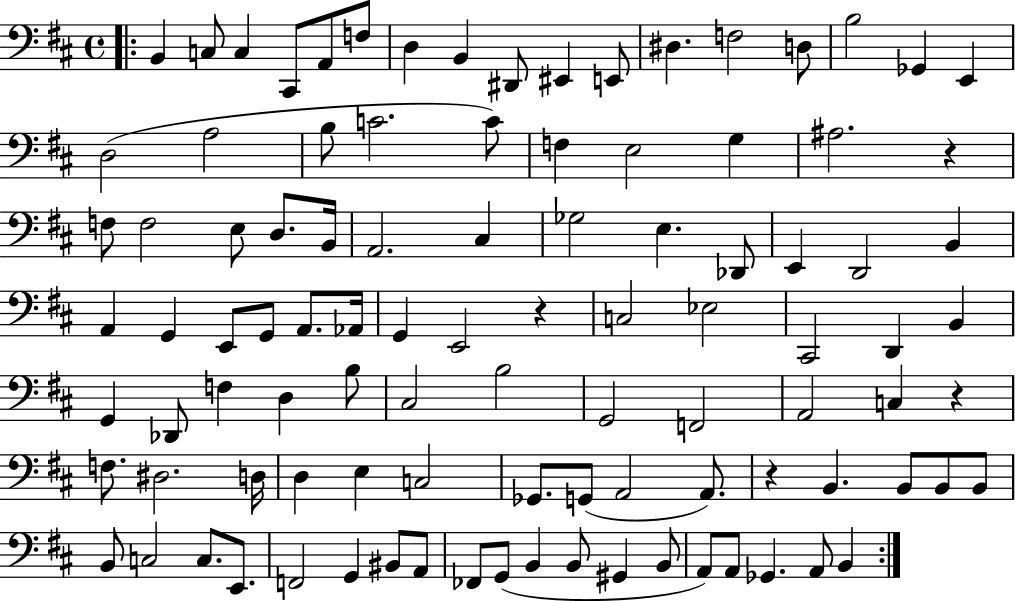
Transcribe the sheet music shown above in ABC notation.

X:1
T:
M:C
L:1/8
K:D clef=bass
|: B,,2 =C, =C,2 ^C,, A,, =F, | D,2 B,,2 ^D,, ^E,,2 =E,, | ^D,3 =F,4 =D, | B,4 _G,,2 E,,2 |
(D,4 A,4 | B, =C6 =C) | =F,2 E,4 G,2 | ^A,6 z2 |
=F, =F,4 E, D,3/2 B,,/2 | A,,6 C,2 | _G,4 E,3 _D,, | E,,2 D,,4 B,,2 |
A,,2 G,,2 E,, G,, A,,3/2 _A,,/2 | G,,2 E,,4 z2 | =C,4 _E,4 | C,,4 D,,2 B,,2 |
G,,2 _D,, =F,2 =D,2 B, | C,4 B,4 | G,,4 =F,,4 | A,,4 =C,2 z2 |
=F,3/2 ^D,6 =D,/2 | D,2 E,2 =C,4 | _G,,3/2 (=G,, A,,4 A,,3/2) | z2 B,,3 B,, B,, B,, |
B,, =C,4 =C,3/2 E,,3/2 | =F,,4 G,,2 ^B,, A,, | _F,, (G,, B,,2 B,, ^G,,2 B,, | A,,) A,, _G,,3 A,, B,,2 :|